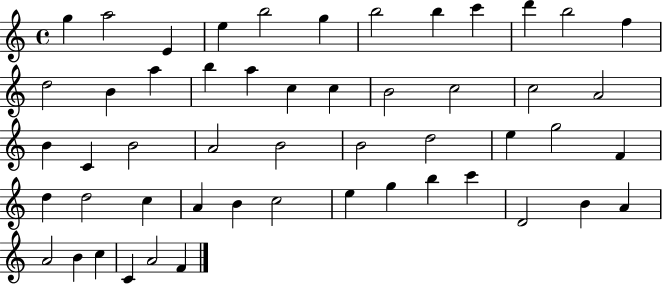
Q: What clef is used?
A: treble